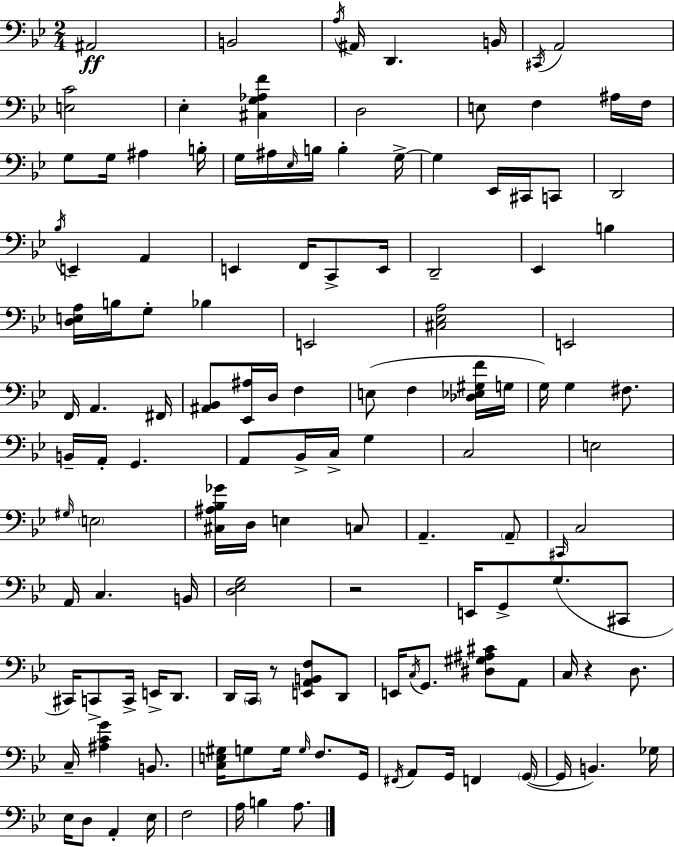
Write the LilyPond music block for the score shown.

{
  \clef bass
  \numericTimeSignature
  \time 2/4
  \key g \minor
  ais,2\ff | b,2 | \acciaccatura { a16 } ais,16 d,4. b,16 | \acciaccatura { cis,16 } a,2 | \break <e c'>2 | ees4-. <cis g aes f'>4 | d2 | e8 f4 ais16 f16 | \break g8 g16 ais4 b16-. | g16 ais16 \grace { ees16 } b16 b4-. g16->~ | g4 ees,16 cis,16 c,8 | d,2 | \break \acciaccatura { bes16 } e,4-- a,4 | e,4 f,16 c,8-> e,16 | d,2-- | ees,4 b4 | \break <d e a>16 b16 g8-. bes4 | e,2 | <cis ees a>2 | e,2 | \break f,16 a,4. fis,16 | <ais, bes,>8 <ees, ais>16 d16 f4 | e8( f4 <des ees gis f'>16 g16 | g16) g4 fis8. | \break b,16-- a,16-. g,4. | a,8 bes,16-> c16-> g4 | c2 | e2 | \break \grace { gis16 } \parenthesize e2 | <cis ais bes ges'>16 d16 e4 c8 | a,4.-- \parenthesize a,8-- | \grace { cis,16 } c2 | \break a,16 c4. b,16 | <d ees g>2 | r2 | e,16 g,8-> g8.( cis,8 | \break cis,16) c,8-> c,16-> e,16-> d,8. | d,16 \parenthesize c,16 r8 <e, a, b, f>8 d,8 | e,16 \acciaccatura { c16 } g,8. <dis gis ais cis'>8 a,8 | c16 r4 d8. | \break c16-- <ais c' g'>4 b,8. | <c e gis>16 g8 g16 \grace { g16 } f8. g,16 | \acciaccatura { fis,16 } a,8 g,16 f,4 \parenthesize g,16~( | g,16 b,4.) ges16 | \break ees16 d8 a,4-. ees16 | f2 | a16 b4 a8. | \bar "|."
}